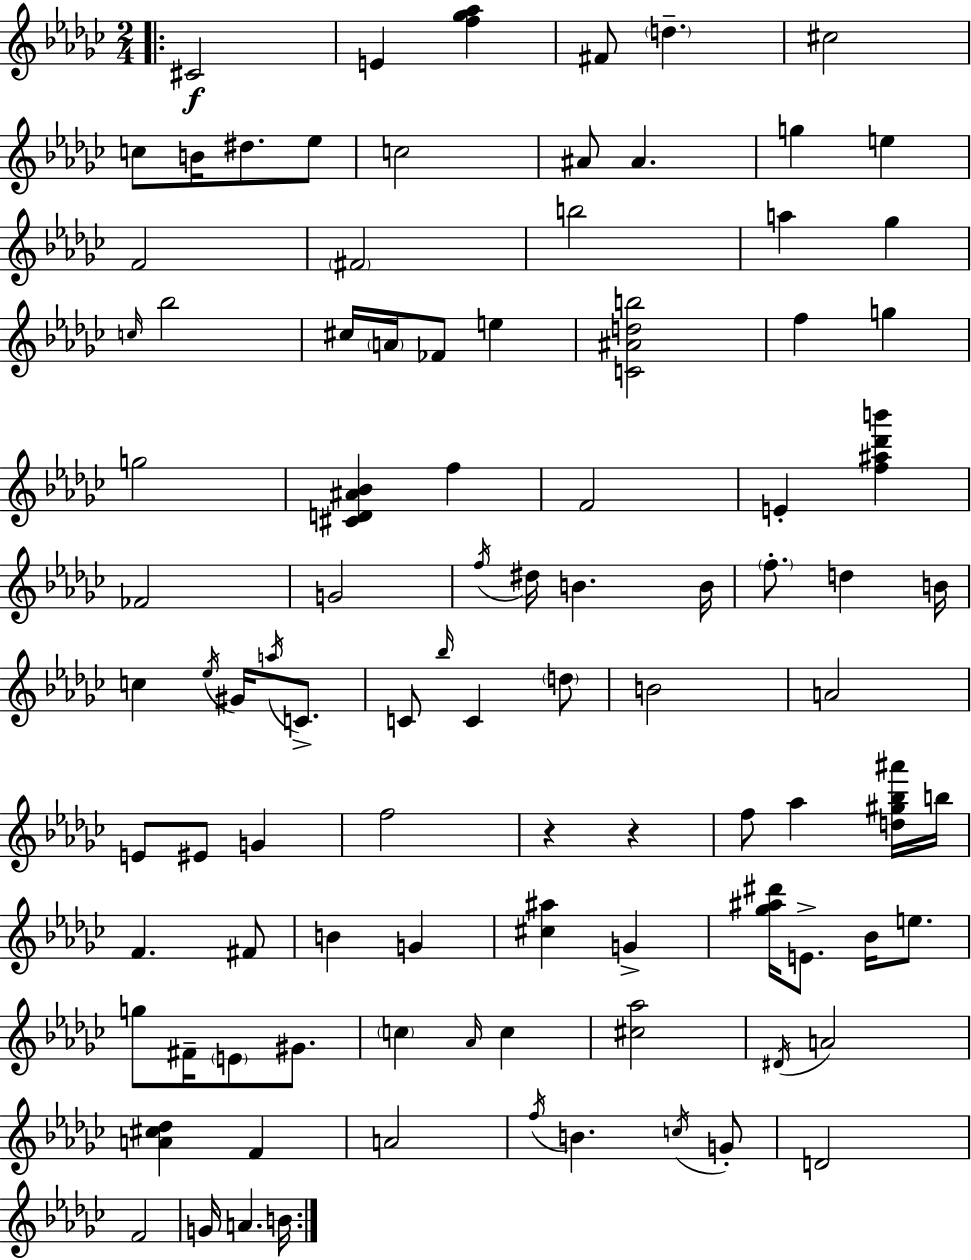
C#4/h E4/q [F5,Gb5,Ab5]/q F#4/e D5/q. C#5/h C5/e B4/s D#5/e. Eb5/e C5/h A#4/e A#4/q. G5/q E5/q F4/h F#4/h B5/h A5/q Gb5/q {C5/s} Bb5/h C#5/s A4/s Fb4/e E5/q [C4,A#4,D5,B5]/h F5/q G5/q G5/h [C#4,D4,A#4,Bb4]/q F5/q F4/h E4/q [F5,A#5,Db6,B6]/q Fb4/h G4/h {F5/s} D#5/s B4/q. B4/s F5/e. D5/q B4/s C5/q {Eb5/s} G#4/s {A5/s} C4/e. C4/e {Bb5/s} C4/q D5/e B4/h A4/h E4/e E#4/e G4/q F5/h R/q R/q F5/e Ab5/q [D5,G#5,Bb5,A#6]/s B5/s F4/q. F#4/e B4/q G4/q [C#5,A#5]/q G4/q [Gb5,A#5,D#6]/s E4/e. Bb4/s E5/e. G5/e F#4/s E4/e G#4/e. C5/q {Ab4/s} C5/q [C#5,Ab5]/h {D#4/s} A4/h [A4,C#5,Db5]/q F4/q A4/h {F5/s} B4/q. {C5/s} G4/e D4/h F4/h G4/s A4/q. B4/s